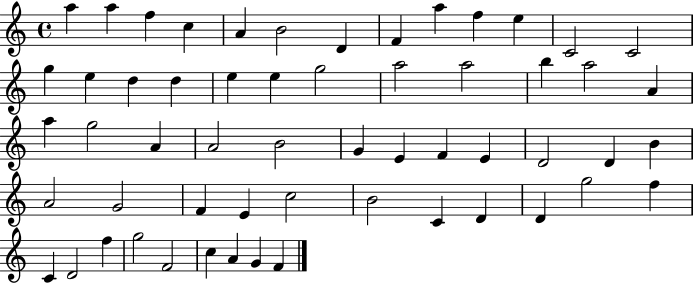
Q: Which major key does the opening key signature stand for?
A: C major